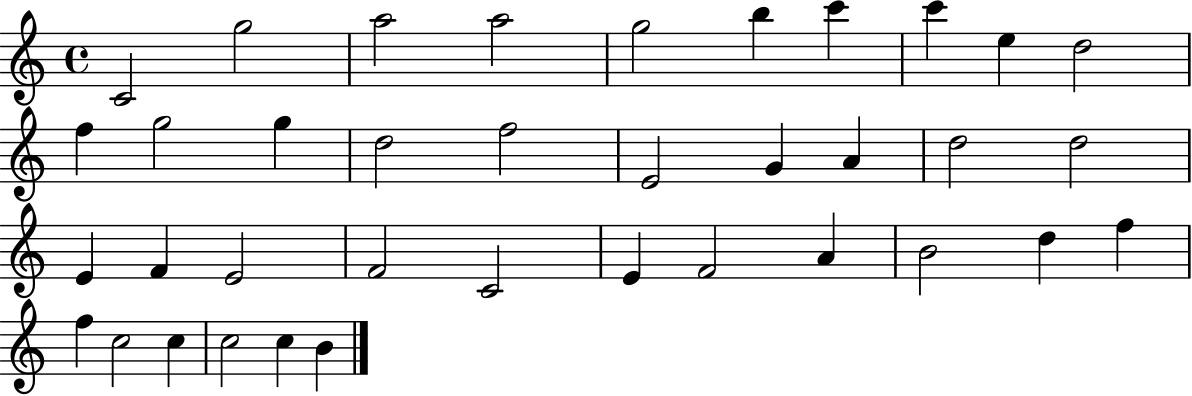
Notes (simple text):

C4/h G5/h A5/h A5/h G5/h B5/q C6/q C6/q E5/q D5/h F5/q G5/h G5/q D5/h F5/h E4/h G4/q A4/q D5/h D5/h E4/q F4/q E4/h F4/h C4/h E4/q F4/h A4/q B4/h D5/q F5/q F5/q C5/h C5/q C5/h C5/q B4/q